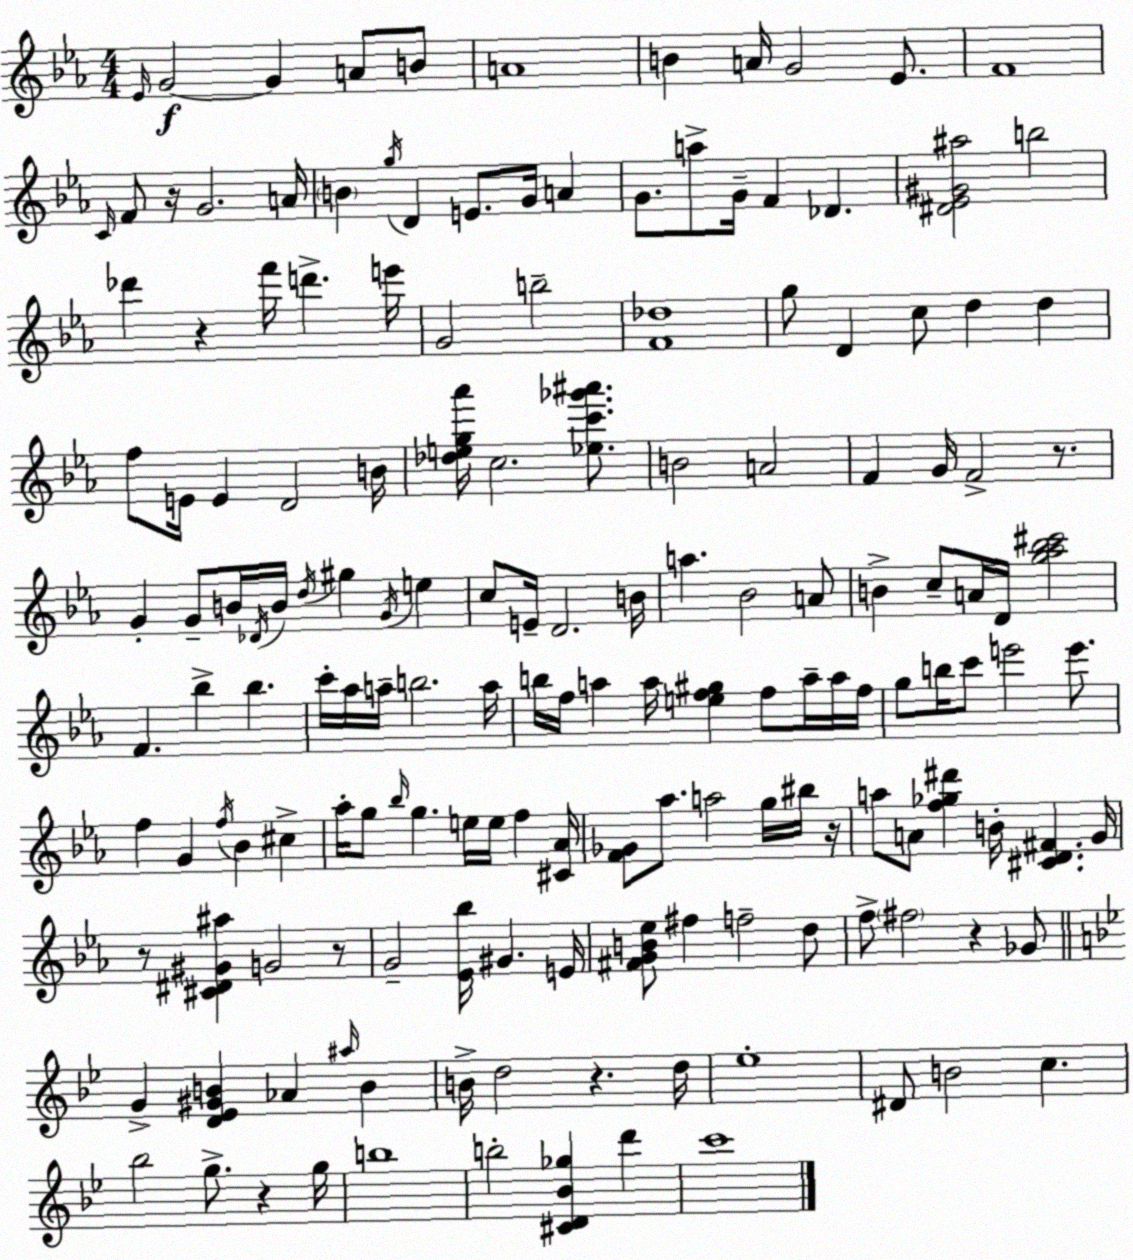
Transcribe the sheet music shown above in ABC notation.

X:1
T:
M:4/4
L:1/8
K:Cm
{E/2} !f!G4- G2 =A =B | =A8 | =B2 =A/2 G4 E3/2 | F8 |
{C/2} F z/2 G6 =A/2 | =B2 {/g/2} D2 =E3/2 G/2 =A2 | G3/2 !accent!=a !tenuto!G/2 F2 _D3 | [^DE^G^a]4 =b4 |
_d'2 z2 f'/2 !accent!=d'3 =e'/2 | G4 !tenuto!=b4 | [F_d]8 | g D2 c d2 d2 |
f =E/2 =E2 D4 =B/2 | [_d=ega']/2 c6 [_ec'_g'^a']3/2 | =B4 =A4 | F2 G/2 !accent!F4 z3/2 |
.G2 !tenuto!G =B/2 {/_D/2} =B/2 {/=d/2} ^g2 {/=G/2} =e2 | c !tenuto!=E/2 D6 =B/2 | =a3 B4 =A | !accent!=B2 !tenuto!c =A/2 D/2 [g_a_b^c']4 |
F3 !accent!b2 b3 | .c'/2 a/2 !tenuto!=a/2 =b6 =a/2 | =b/2 f/2 =a2 =a/2 [=ef^g]2 f !tenuto!=a/2 =a/2 f/2 | g =b/2 c' =e'4 =e'3/2 |
f2 G2 {/f/2} B2 !accent!^c2 | .a/2 g {b/2} g3 =e/2 =e/2 f2 [^CA]/2 | [F_G] a3/2 =a4 =g/2 ^b/2 z/2 | =a =A [f_g^d']2 .=B/2 [^C=D^F]3 =G/2 |
z [^C^D^G^a]2 =G4 z | !tenuto!G4 [Eb]/2 ^G3 =E/2 | [^FG=Be] ^f2 !tenuto!=f4 d | !accent!f ^f4 z2 _G ||
K:Bb
!accent!G2 [DE^G=B]2 _A2 {^a/2} =B2 | !accent!=B/2 d4 z3 d/2 | .e8 | ^D =B4 c3 |
b4 !accent!g3/2 z2 g/2 | =b8 | .=b4 [^CD_B_g]2 d'2 | c'8 |]